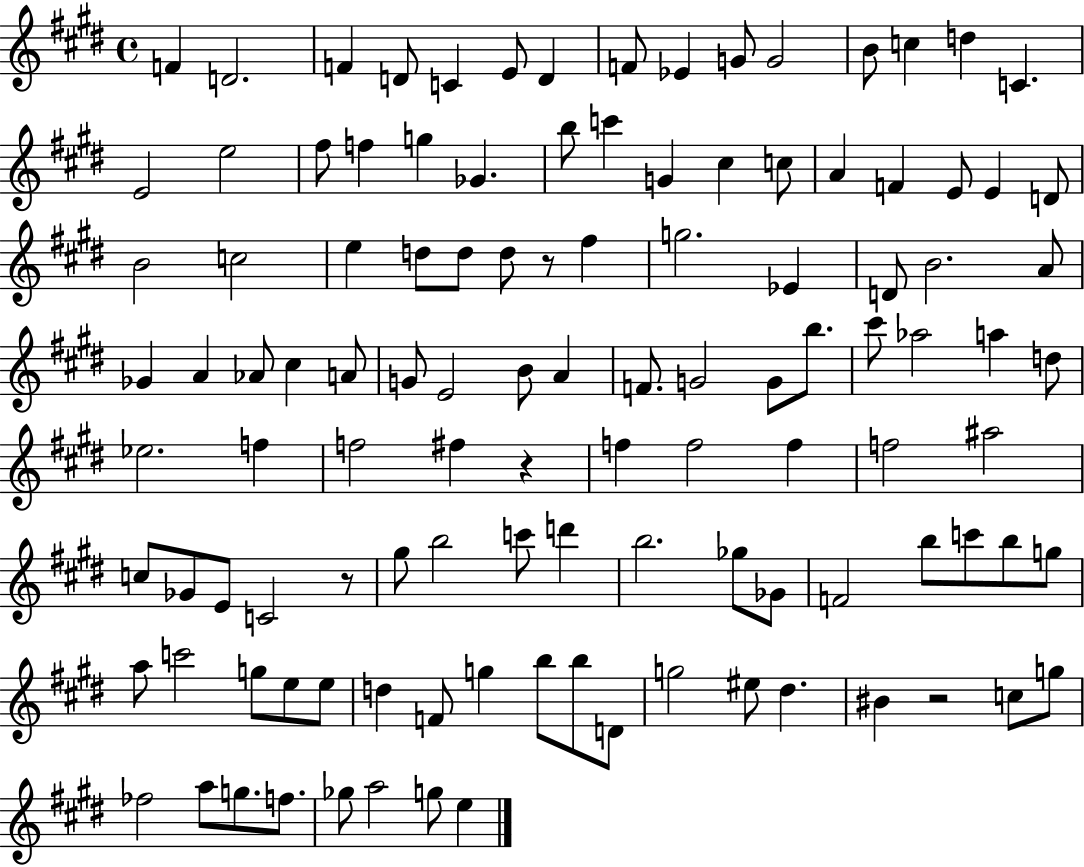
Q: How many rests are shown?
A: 4